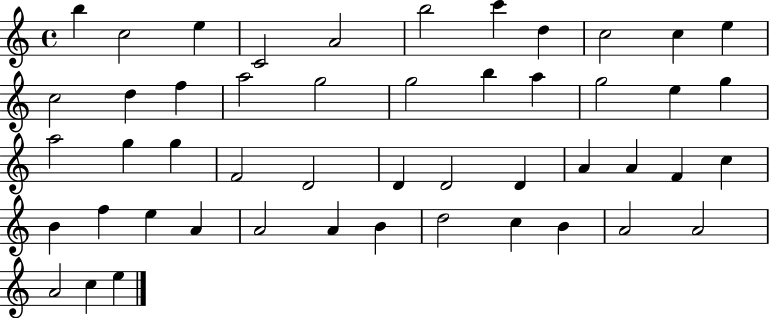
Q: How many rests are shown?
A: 0